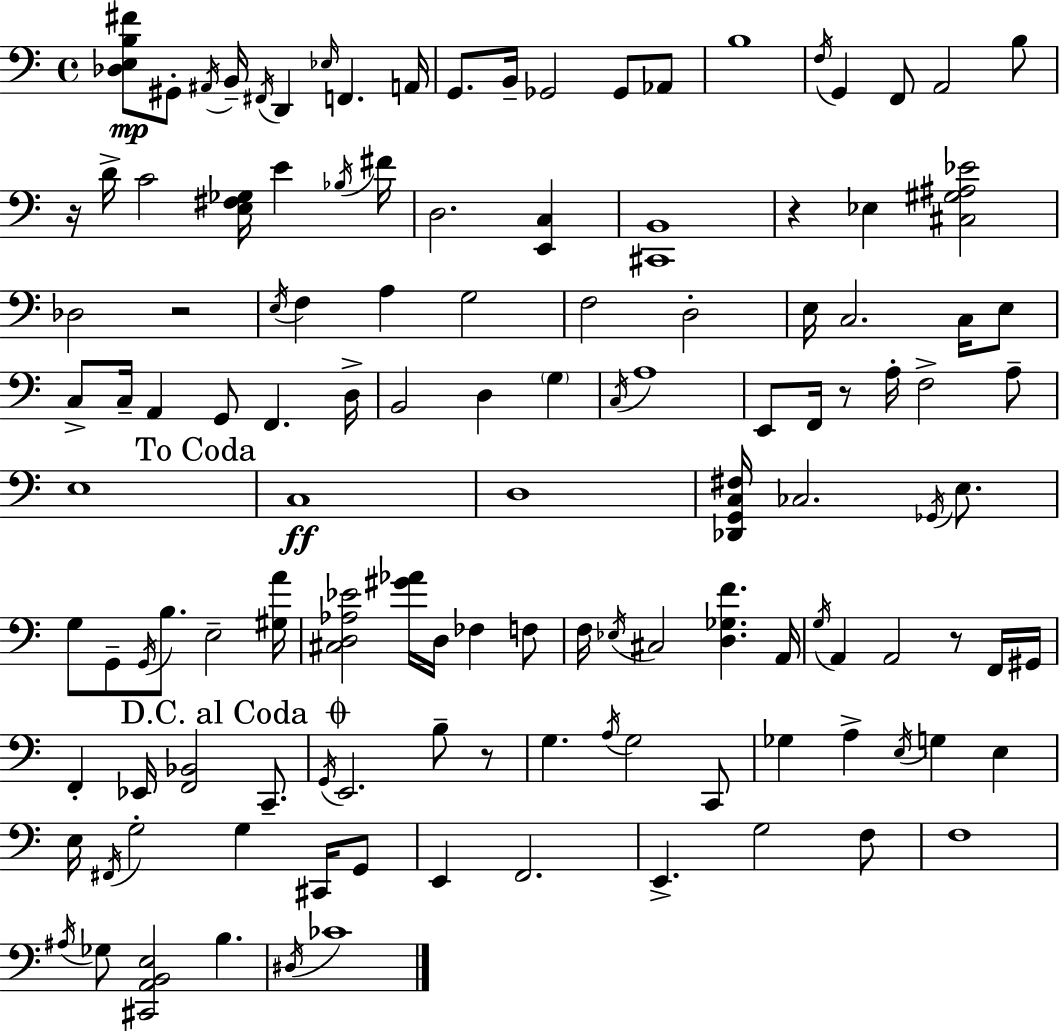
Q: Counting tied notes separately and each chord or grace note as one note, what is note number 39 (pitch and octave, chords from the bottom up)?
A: E3